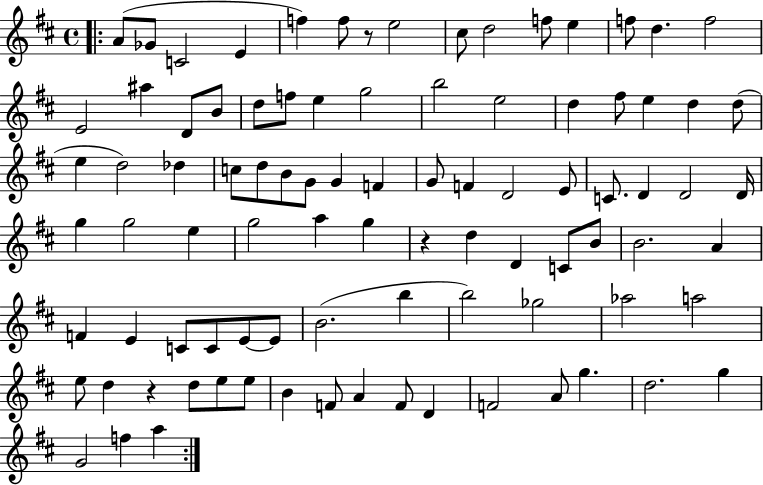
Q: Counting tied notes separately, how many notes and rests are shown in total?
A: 91